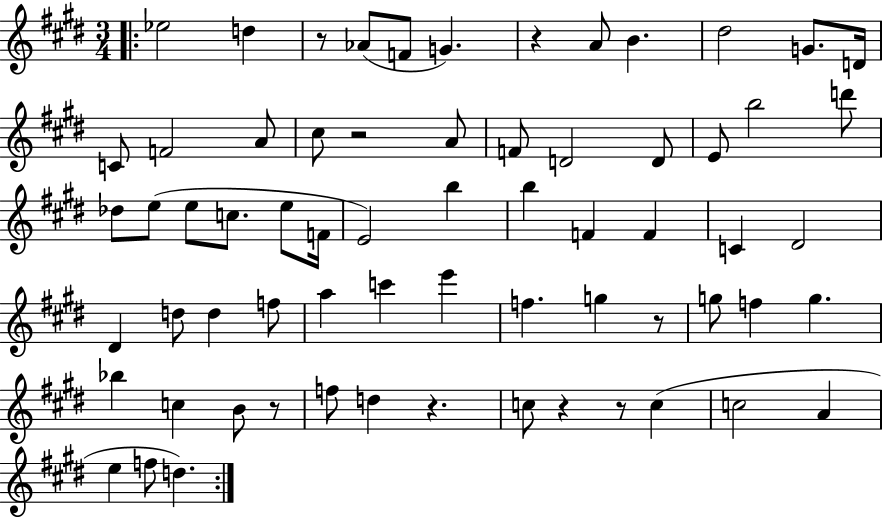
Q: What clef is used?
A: treble